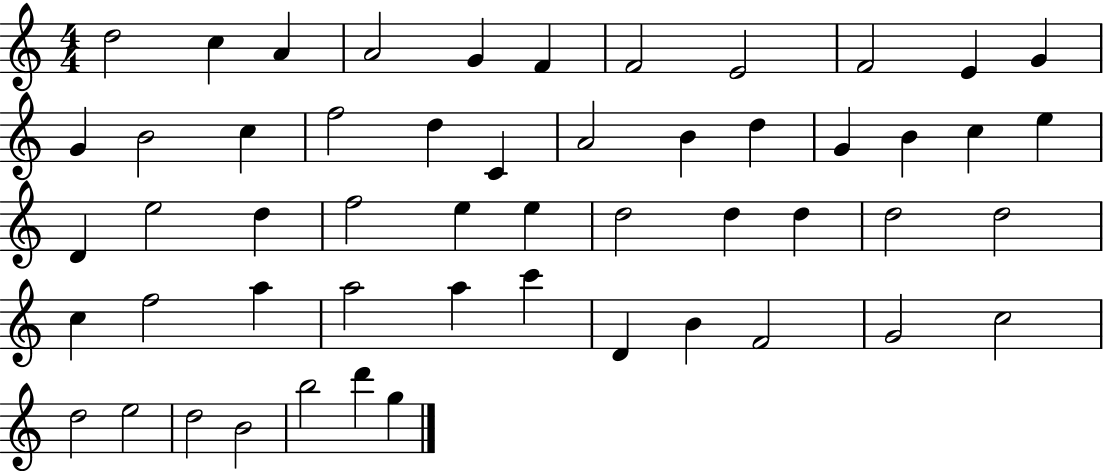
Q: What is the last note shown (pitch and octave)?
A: G5